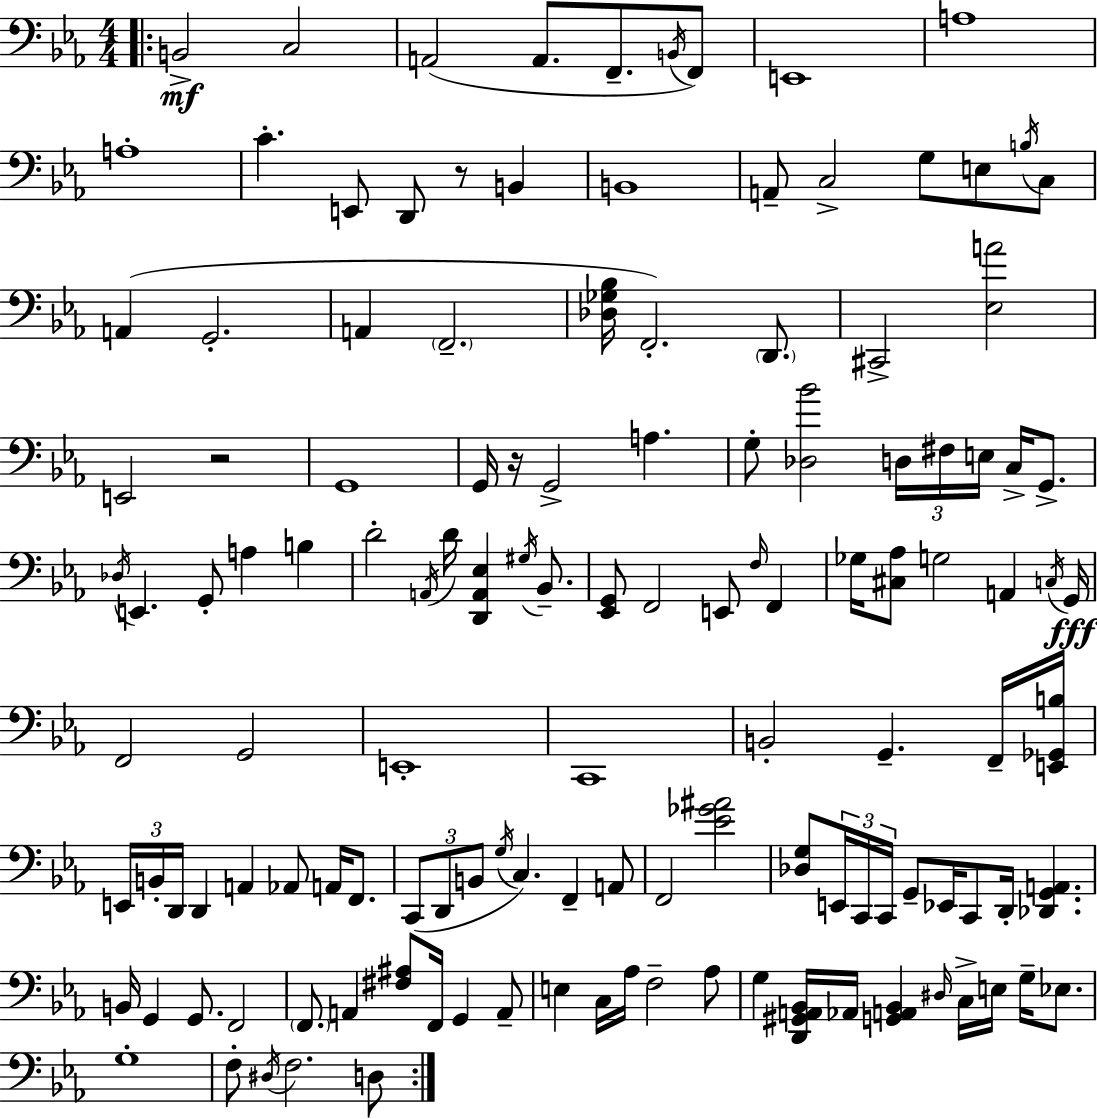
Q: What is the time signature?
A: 4/4